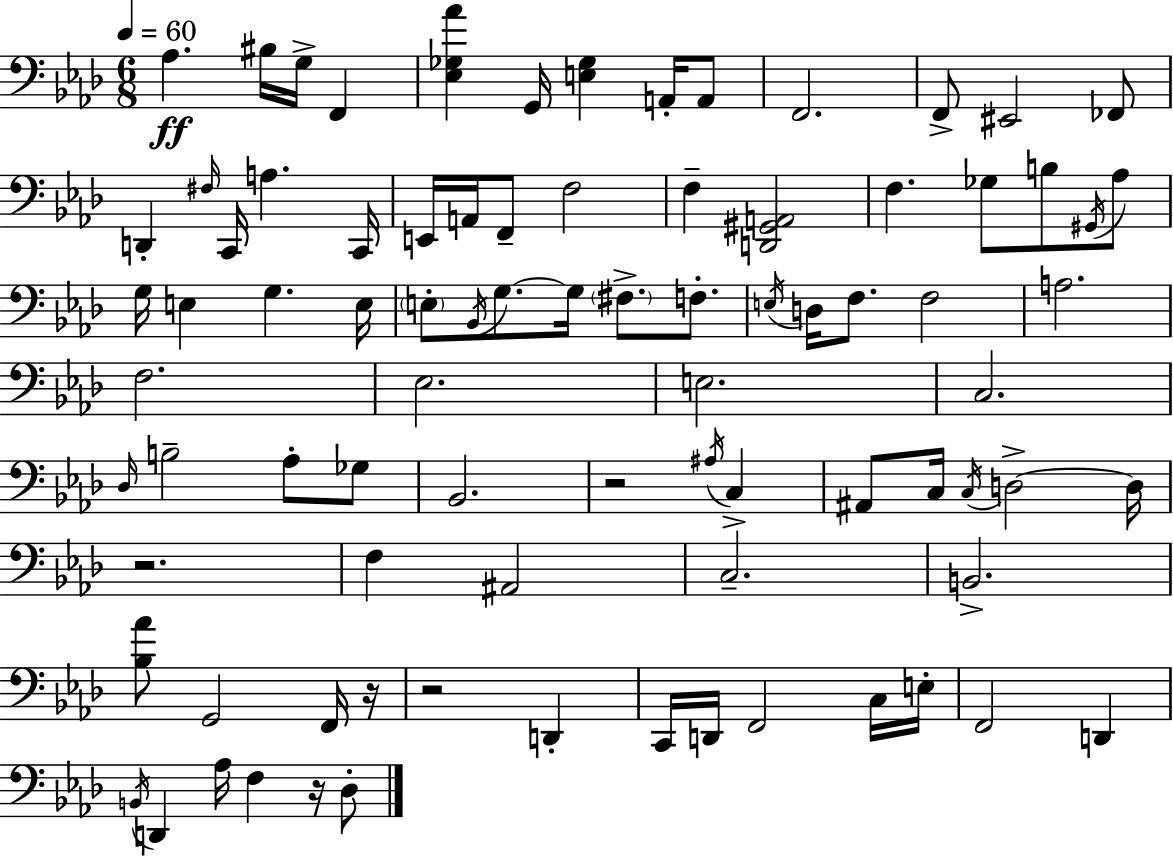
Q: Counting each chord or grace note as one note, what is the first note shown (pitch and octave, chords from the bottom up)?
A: Ab3